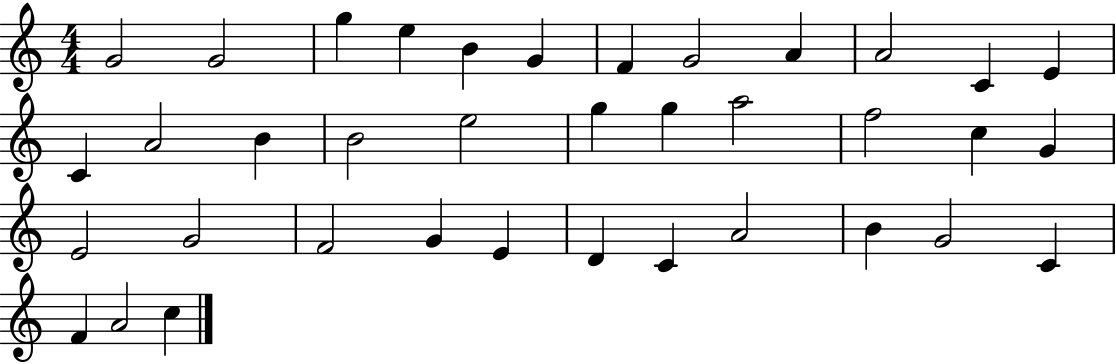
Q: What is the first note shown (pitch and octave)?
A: G4